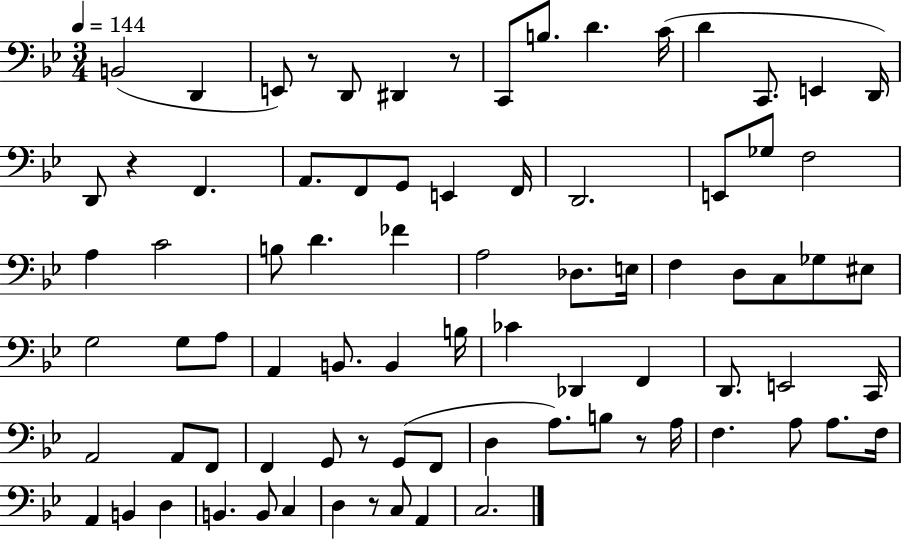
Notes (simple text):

B2/h D2/q E2/e R/e D2/e D#2/q R/e C2/e B3/e. D4/q. C4/s D4/q C2/e. E2/q D2/s D2/e R/q F2/q. A2/e. F2/e G2/e E2/q F2/s D2/h. E2/e Gb3/e F3/h A3/q C4/h B3/e D4/q. Fb4/q A3/h Db3/e. E3/s F3/q D3/e C3/e Gb3/e E#3/e G3/h G3/e A3/e A2/q B2/e. B2/q B3/s Cb4/q Db2/q F2/q D2/e. E2/h C2/s A2/h A2/e F2/e F2/q G2/e R/e G2/e F2/e D3/q A3/e. B3/e R/e A3/s F3/q. A3/e A3/e. F3/s A2/q B2/q D3/q B2/q. B2/e C3/q D3/q R/e C3/e A2/q C3/h.